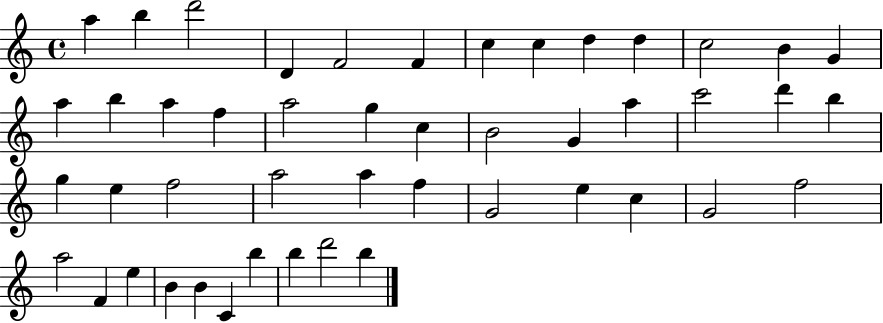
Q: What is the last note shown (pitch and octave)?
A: B5